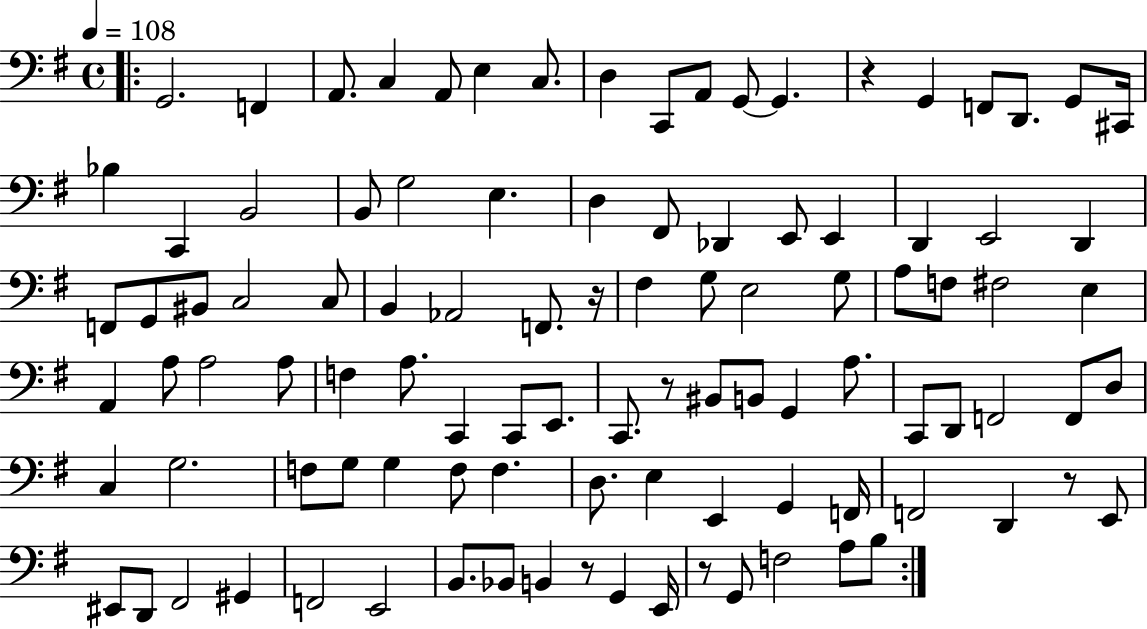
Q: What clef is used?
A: bass